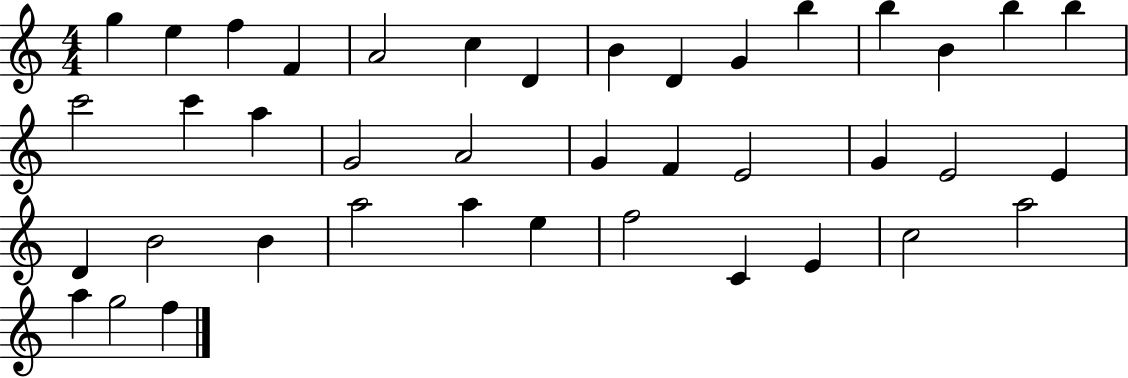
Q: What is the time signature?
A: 4/4